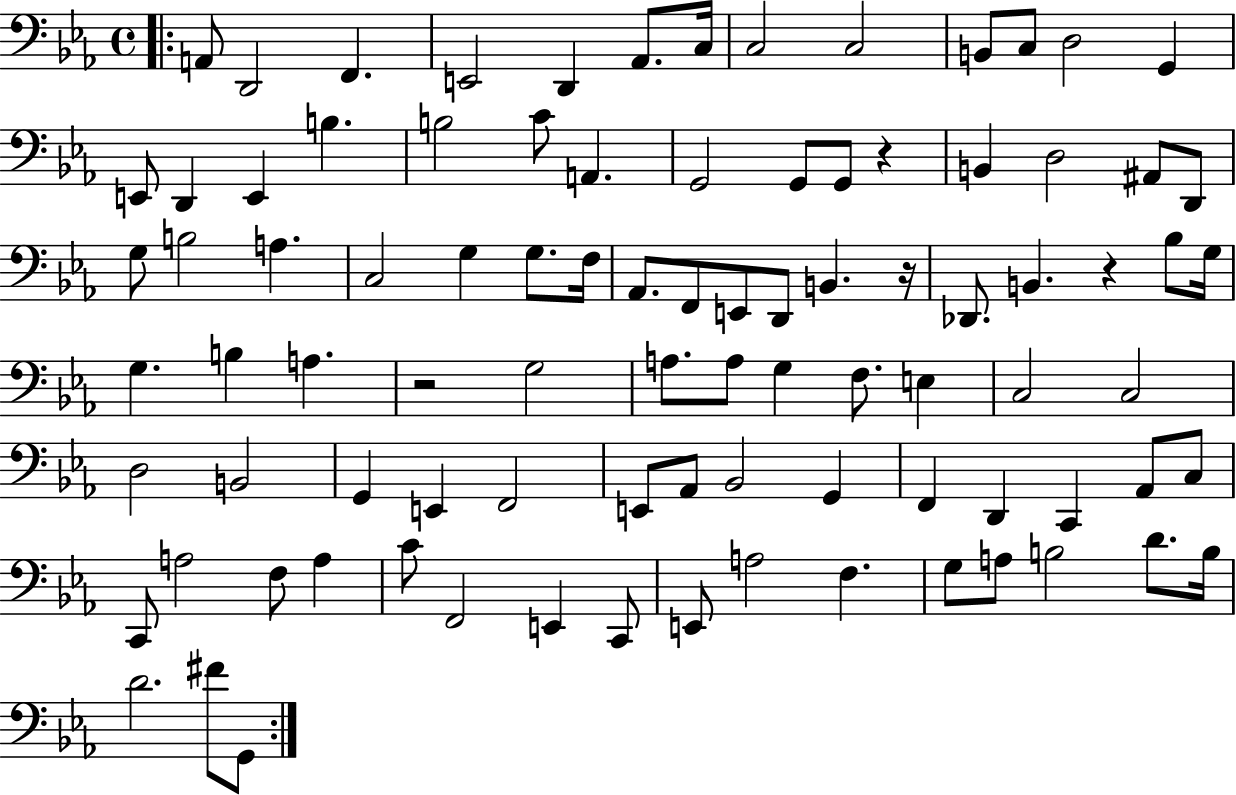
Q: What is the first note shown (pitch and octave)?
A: A2